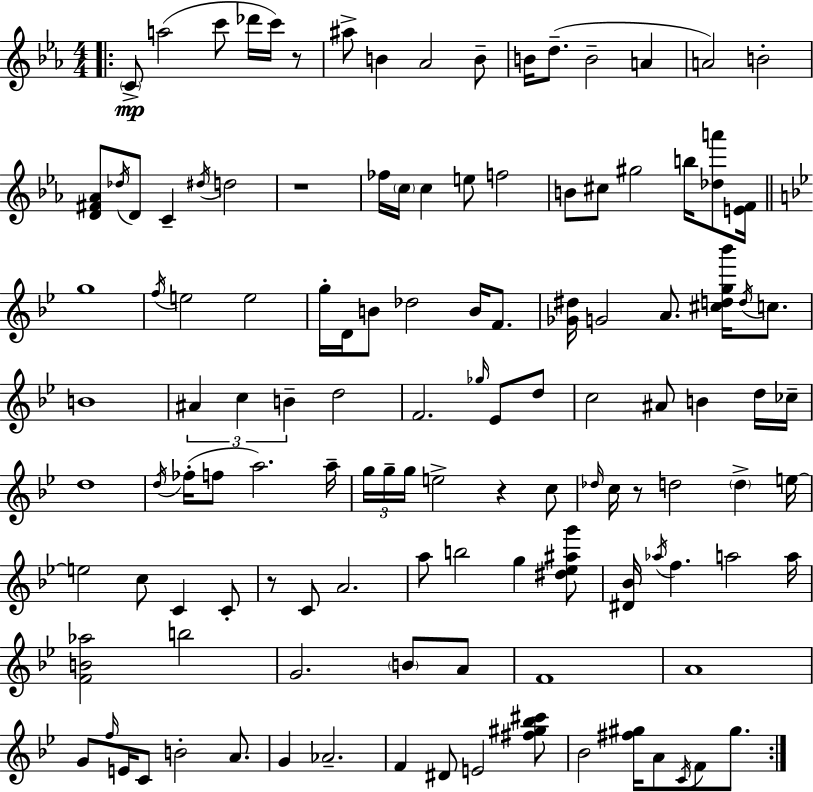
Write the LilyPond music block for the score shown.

{
  \clef treble
  \numericTimeSignature
  \time 4/4
  \key ees \major
  \repeat volta 2 { \bar ".|:" \parenthesize c'8->\mp a''2( c'''8 des'''16 c'''16) r8 | ais''8-> b'4 aes'2 b'8-- | b'16 d''8.--( b'2-- a'4 | a'2) b'2-. | \break <d' fis' aes'>8 \acciaccatura { des''16 } d'8 c'4-- \acciaccatura { dis''16 } d''2 | r1 | fes''16 \parenthesize c''16 c''4 e''8 f''2 | b'8 cis''8 gis''2 b''16 <des'' a'''>8 <e' f'>16 | \break \bar "||" \break \key bes \major g''1 | \acciaccatura { f''16 } e''2 e''2 | g''16-. d'16 b'8 des''2 b'16 f'8. | <ges' dis''>16 g'2 a'8. <cis'' d'' g'' bes'''>16 \acciaccatura { d''16 } c''8. | \break b'1 | \tuplet 3/2 { ais'4 c''4 b'4-- } d''2 | f'2. \grace { ges''16 } ees'8 d''8 | c''2 ais'8 b'4 d''16 ces''16-- | \break d''1 | \acciaccatura { d''16 }( fes''16-. f''8 a''2.) a''16-- | \tuplet 3/2 { g''16 g''16-- g''16 } e''2-> r4 c''8 | \grace { des''16 } c''16 r8 d''2 \parenthesize d''4-> e''16~ | \break e''2 c''8 c'4 c'8-. | r8 c'8 a'2. | a''8 b''2 g''4 <dis'' ees'' ais'' g'''>8 | <dis' bes'>16 \acciaccatura { aes''16 } f''4. a''2 a''16 | \break <f' b' aes''>2 b''2 | g'2. \parenthesize b'8 a'8 | f'1 | a'1 | \break g'8 \grace { f''16 } e'16 c'8 b'2-. a'8. | g'4 aes'2.-- | f'4 dis'8 e'2 <fis'' gis'' bes'' cis'''>8 | bes'2 <fis'' gis''>16 a'8 \acciaccatura { c'16 } f'8 gis''8. | \break }
}